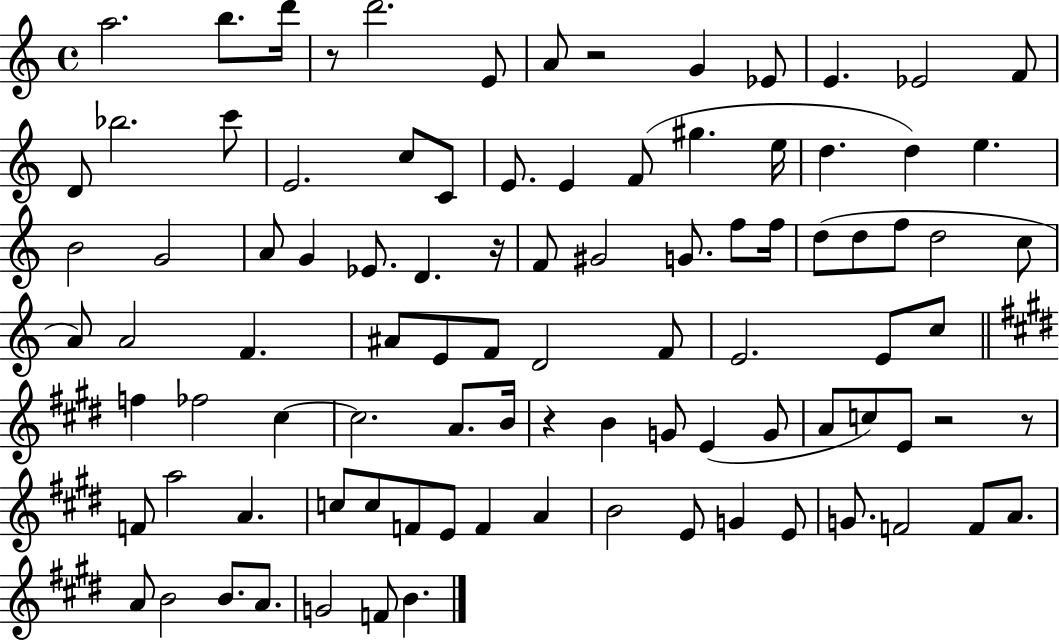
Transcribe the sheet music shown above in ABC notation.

X:1
T:
M:C
L:1/8
K:C
a6 b3/2 d'/2 | z d'6 E | A z4 G2 _E | E3 _E4 F |
D _b6 c' | E6 c C | E3/2 E2 (F ^g3 e/2 | d3 d2) e3 |
B4 G4 | A G2 _E3/2 D3 z/2 | F ^G4 =G3/2 f f/2 | (d d f d4 c |
A) A4 F3 | ^A E F D4 F | E6 E c ||
K:E
=f2 _f4 c2- | c6 A3/2 B/2 | z2 B2 =G (E2 =G | A =c) E z4 z |
=F a4 A3 | =c =c =F E =F2 A2 | B4 E =G2 E | =G3/2 =F4 =F A3/2 |
A B4 B3/2 A3/2 | =G4 =F B3 |]